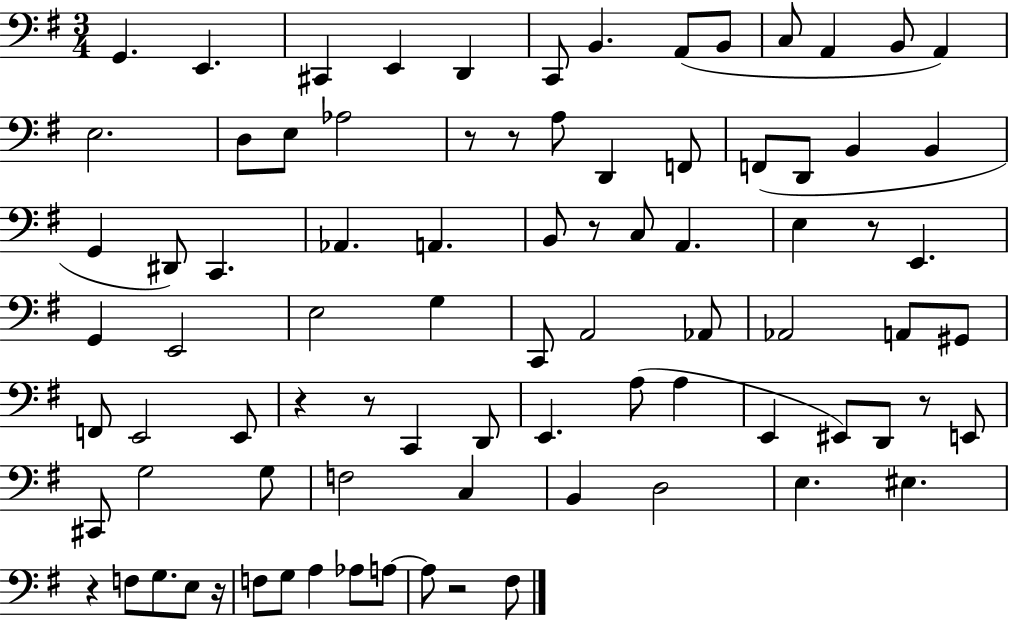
X:1
T:
M:3/4
L:1/8
K:G clef=bass
G,,3 E,,3 | ^C,,2 E,,2 D,,2 | C,, B,,3 (A,, B,, | C, A,,2 B,, A,,2) |
E,6 | D, E, _A,4 | z z A, D,,2 =F,, | (=F,, D,, B,,2 B,,2 |
G,,2 ^D,,) C,,3 | _A,,3 =A,,3 | B,, z C, A,,3 | E,2 z E,,3 |
G,,2 E,,4 | E,4 G,2 | C,, A,,4 _A,, | _A,,4 =A,, ^G,, |
=F,, E,,4 E,, | z2 z C,,2 D,, | E,,3 (A, A,2 | E,,2 ^E,,) D,, z =E,, |
^C,, G,4 G, | =F,4 C,2 | B,,2 D,4 | E,3 ^E,3 |
z2 =F, G,3/2 E, z/2 | =F, G, A,2 _A, =A,- | A, z4 F, |]